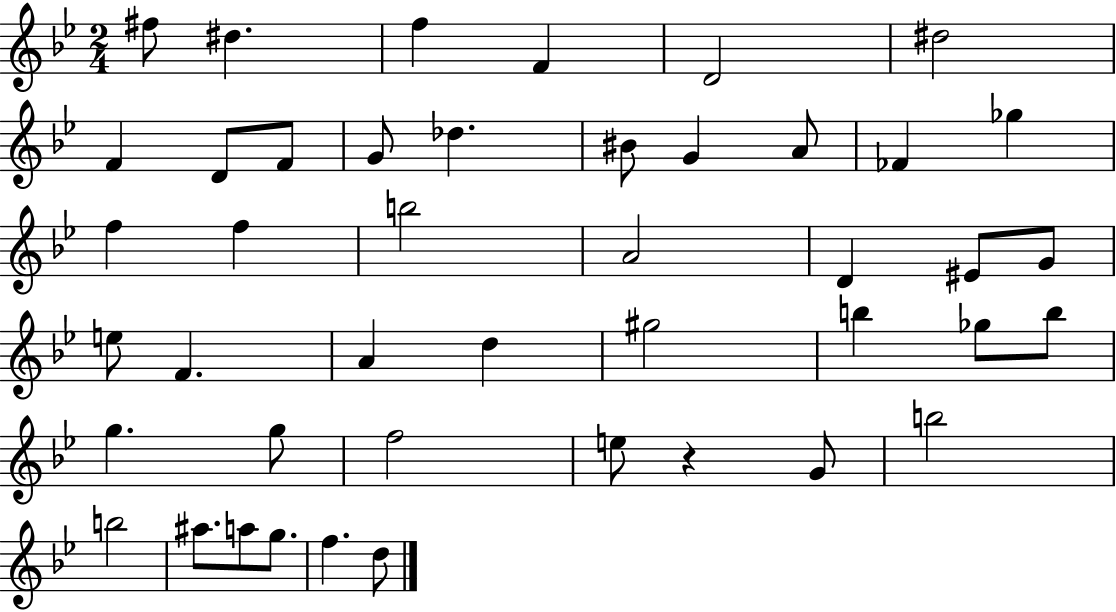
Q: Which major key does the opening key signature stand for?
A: Bb major